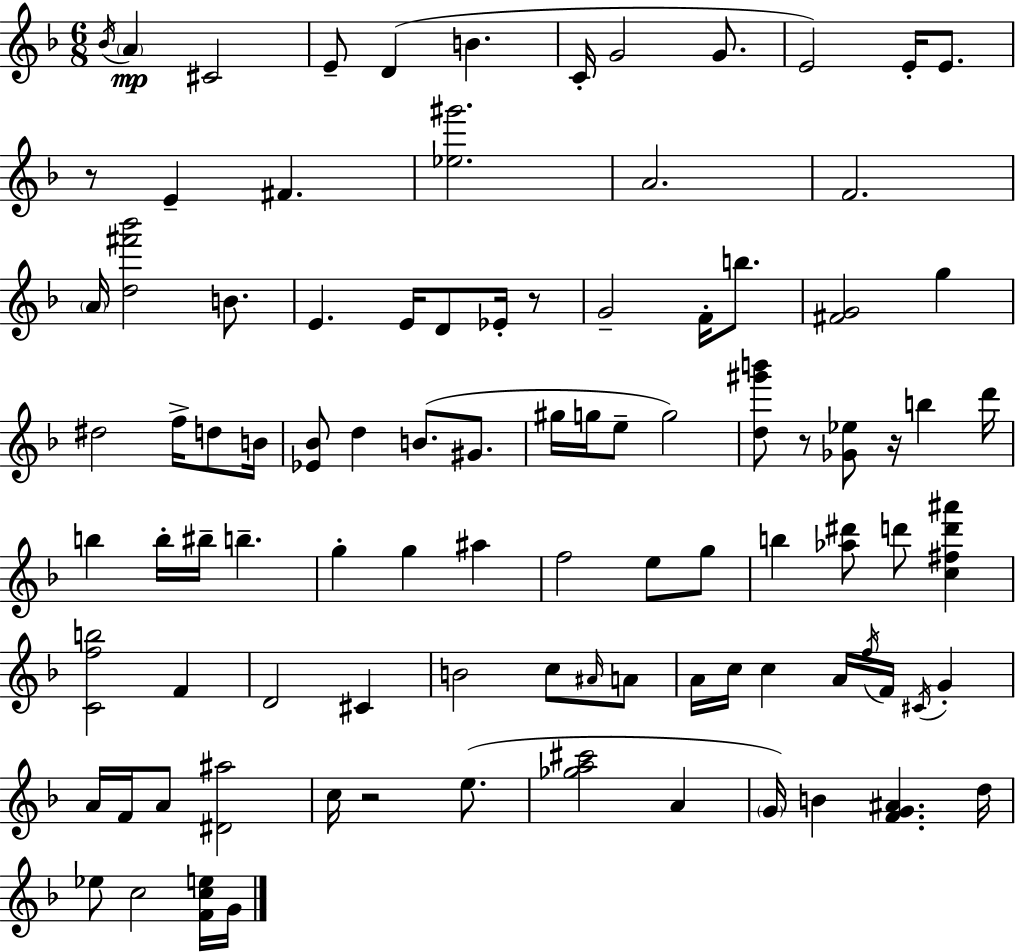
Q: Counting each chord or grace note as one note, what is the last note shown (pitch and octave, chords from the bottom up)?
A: G4